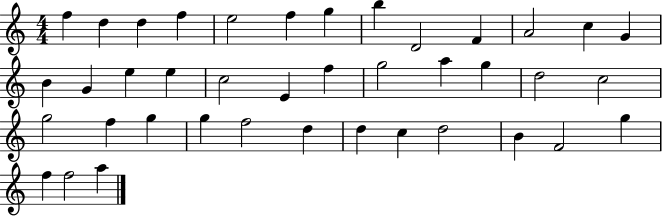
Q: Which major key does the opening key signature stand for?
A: C major